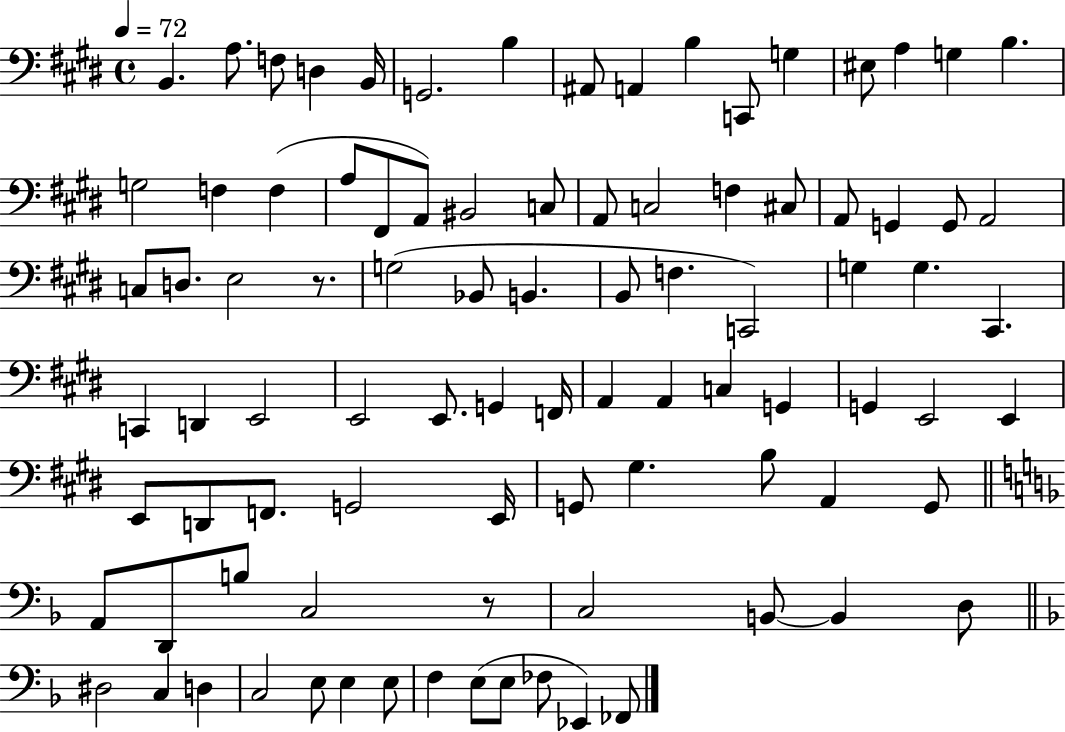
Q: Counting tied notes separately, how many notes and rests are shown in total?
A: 91